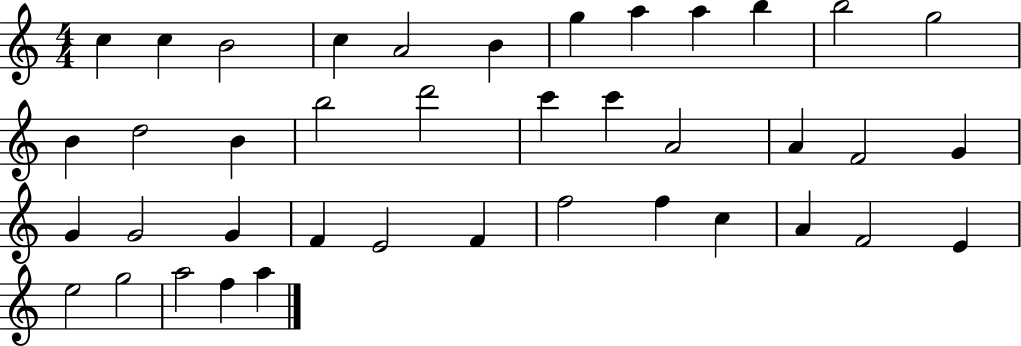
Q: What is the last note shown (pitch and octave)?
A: A5